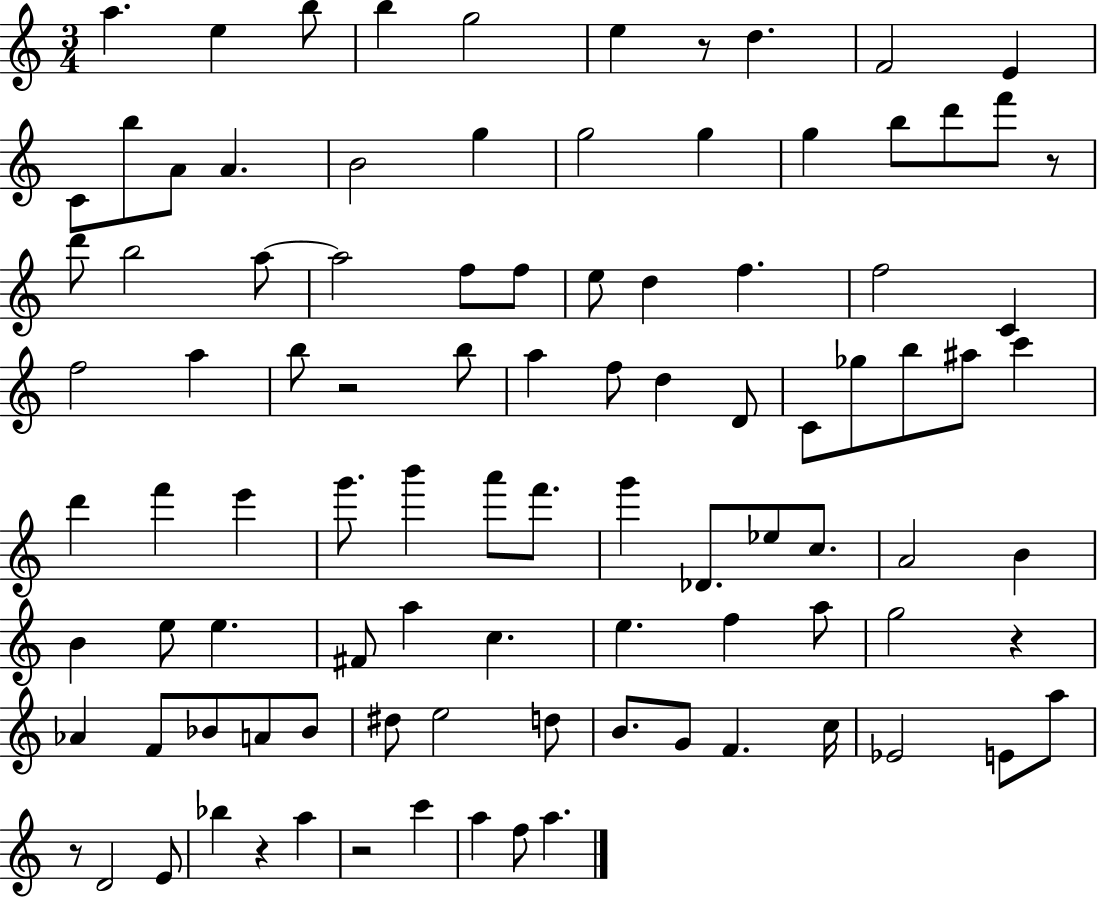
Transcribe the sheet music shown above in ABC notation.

X:1
T:
M:3/4
L:1/8
K:C
a3 e2 b | b2 g4 | e2 z d3 | F4 E2 |
C b A A3 | B4 g2 | g4 g2 | g2 b d' f' z |
d' b4 a- | a4 f f | e d2 f3 | f4 C2 |
f4 a2 | b z4 b | a2 f d2 D | C _g b ^a c'2 |
d'2 f'2 e'2 | g'3/2 b'2 a' f'3/2 | g'2 _D3/2 _e c3/2 | A4 B2 |
B2 e e3 | ^F a2 c3 | e3 f2 a | g4 z2 |
_A2 F _B =A _B | ^d e4 =d | B3/2 G F3 c/2 | _E4 =E a |
z D4 E | _b2 z2 a2 | z4 c'2 | a2 f a3 |]